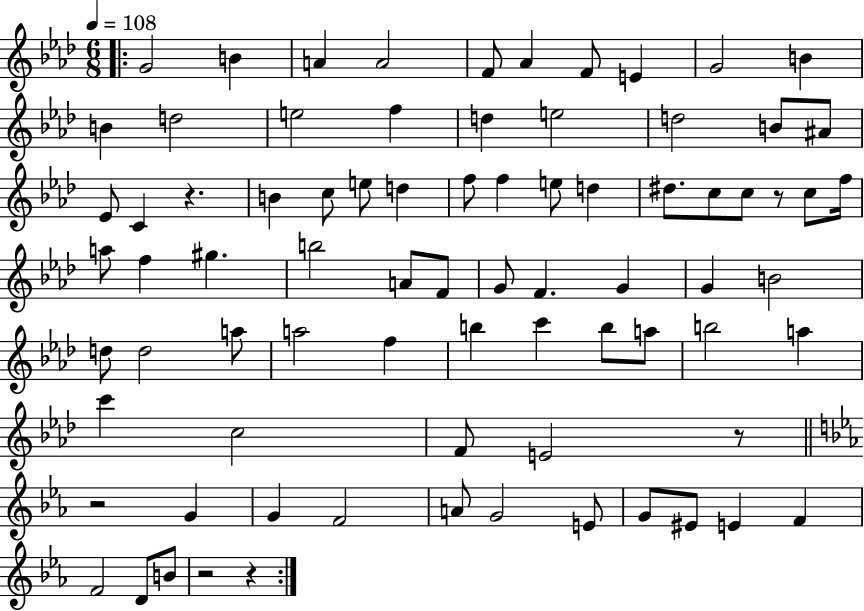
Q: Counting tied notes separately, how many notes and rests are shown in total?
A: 79